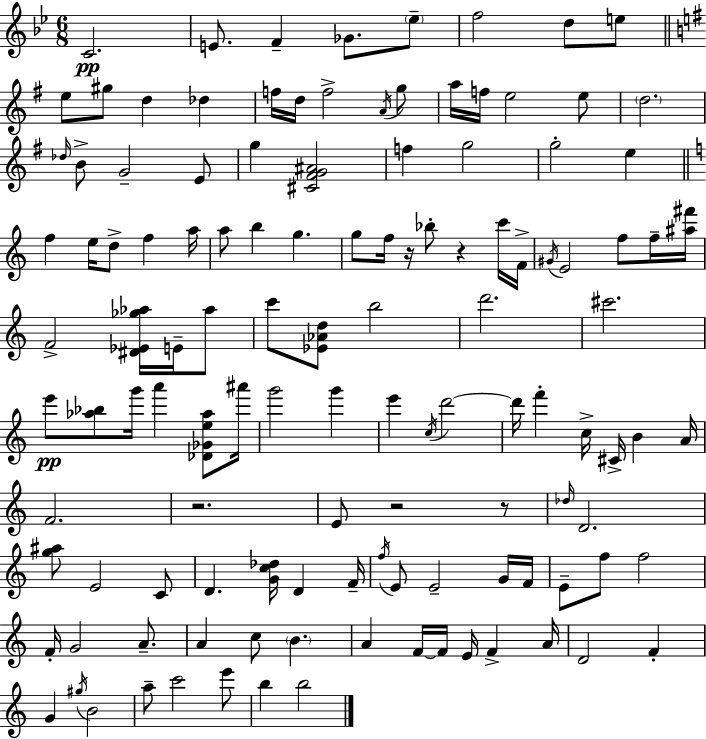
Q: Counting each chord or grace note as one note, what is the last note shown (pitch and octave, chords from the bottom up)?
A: B5